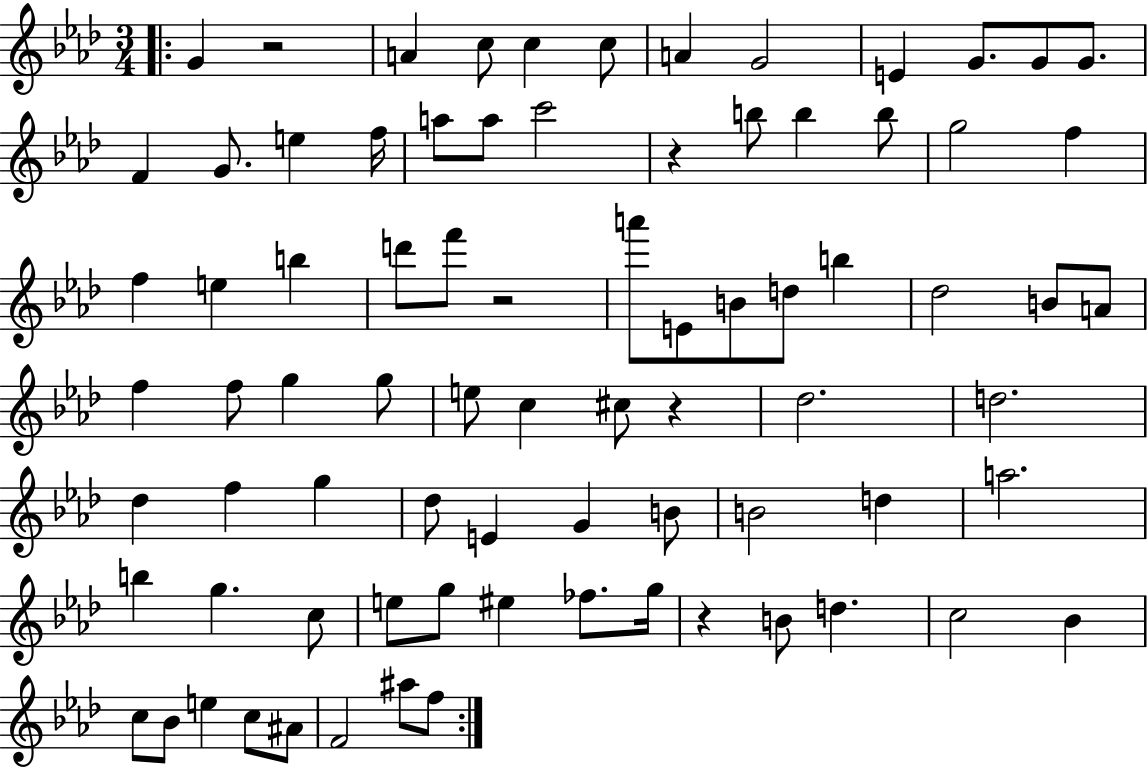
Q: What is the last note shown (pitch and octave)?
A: F5